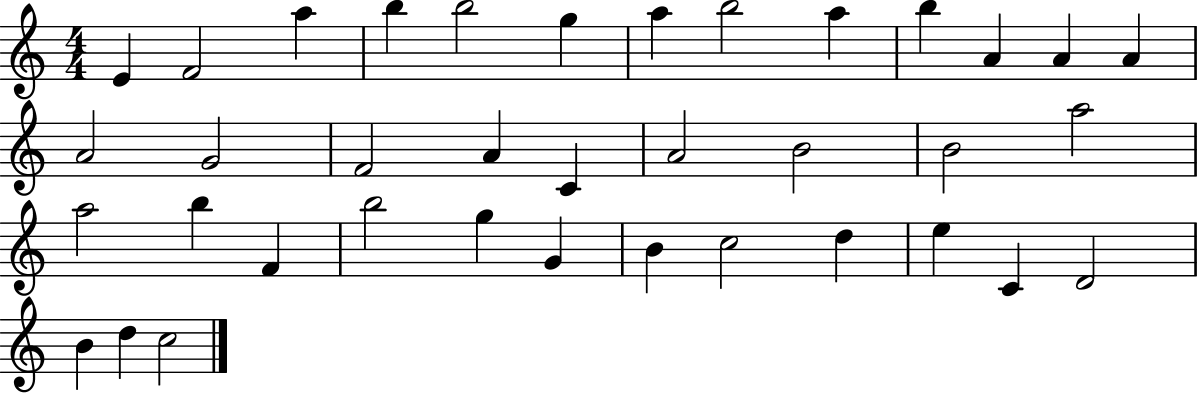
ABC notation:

X:1
T:
M:4/4
L:1/8
K:C
E2 F4 a2 | b2 b4 g2 | a2 b4 a2 | b2 A2 A2 A2 |
A4 G4 | F4 A2 C2 | A4 B4 | B4 a4 |
a4 b2 F2 | b4 g2 G2 | B2 c4 d2 | e2 C2 D4 |
B2 d2 c4 |]